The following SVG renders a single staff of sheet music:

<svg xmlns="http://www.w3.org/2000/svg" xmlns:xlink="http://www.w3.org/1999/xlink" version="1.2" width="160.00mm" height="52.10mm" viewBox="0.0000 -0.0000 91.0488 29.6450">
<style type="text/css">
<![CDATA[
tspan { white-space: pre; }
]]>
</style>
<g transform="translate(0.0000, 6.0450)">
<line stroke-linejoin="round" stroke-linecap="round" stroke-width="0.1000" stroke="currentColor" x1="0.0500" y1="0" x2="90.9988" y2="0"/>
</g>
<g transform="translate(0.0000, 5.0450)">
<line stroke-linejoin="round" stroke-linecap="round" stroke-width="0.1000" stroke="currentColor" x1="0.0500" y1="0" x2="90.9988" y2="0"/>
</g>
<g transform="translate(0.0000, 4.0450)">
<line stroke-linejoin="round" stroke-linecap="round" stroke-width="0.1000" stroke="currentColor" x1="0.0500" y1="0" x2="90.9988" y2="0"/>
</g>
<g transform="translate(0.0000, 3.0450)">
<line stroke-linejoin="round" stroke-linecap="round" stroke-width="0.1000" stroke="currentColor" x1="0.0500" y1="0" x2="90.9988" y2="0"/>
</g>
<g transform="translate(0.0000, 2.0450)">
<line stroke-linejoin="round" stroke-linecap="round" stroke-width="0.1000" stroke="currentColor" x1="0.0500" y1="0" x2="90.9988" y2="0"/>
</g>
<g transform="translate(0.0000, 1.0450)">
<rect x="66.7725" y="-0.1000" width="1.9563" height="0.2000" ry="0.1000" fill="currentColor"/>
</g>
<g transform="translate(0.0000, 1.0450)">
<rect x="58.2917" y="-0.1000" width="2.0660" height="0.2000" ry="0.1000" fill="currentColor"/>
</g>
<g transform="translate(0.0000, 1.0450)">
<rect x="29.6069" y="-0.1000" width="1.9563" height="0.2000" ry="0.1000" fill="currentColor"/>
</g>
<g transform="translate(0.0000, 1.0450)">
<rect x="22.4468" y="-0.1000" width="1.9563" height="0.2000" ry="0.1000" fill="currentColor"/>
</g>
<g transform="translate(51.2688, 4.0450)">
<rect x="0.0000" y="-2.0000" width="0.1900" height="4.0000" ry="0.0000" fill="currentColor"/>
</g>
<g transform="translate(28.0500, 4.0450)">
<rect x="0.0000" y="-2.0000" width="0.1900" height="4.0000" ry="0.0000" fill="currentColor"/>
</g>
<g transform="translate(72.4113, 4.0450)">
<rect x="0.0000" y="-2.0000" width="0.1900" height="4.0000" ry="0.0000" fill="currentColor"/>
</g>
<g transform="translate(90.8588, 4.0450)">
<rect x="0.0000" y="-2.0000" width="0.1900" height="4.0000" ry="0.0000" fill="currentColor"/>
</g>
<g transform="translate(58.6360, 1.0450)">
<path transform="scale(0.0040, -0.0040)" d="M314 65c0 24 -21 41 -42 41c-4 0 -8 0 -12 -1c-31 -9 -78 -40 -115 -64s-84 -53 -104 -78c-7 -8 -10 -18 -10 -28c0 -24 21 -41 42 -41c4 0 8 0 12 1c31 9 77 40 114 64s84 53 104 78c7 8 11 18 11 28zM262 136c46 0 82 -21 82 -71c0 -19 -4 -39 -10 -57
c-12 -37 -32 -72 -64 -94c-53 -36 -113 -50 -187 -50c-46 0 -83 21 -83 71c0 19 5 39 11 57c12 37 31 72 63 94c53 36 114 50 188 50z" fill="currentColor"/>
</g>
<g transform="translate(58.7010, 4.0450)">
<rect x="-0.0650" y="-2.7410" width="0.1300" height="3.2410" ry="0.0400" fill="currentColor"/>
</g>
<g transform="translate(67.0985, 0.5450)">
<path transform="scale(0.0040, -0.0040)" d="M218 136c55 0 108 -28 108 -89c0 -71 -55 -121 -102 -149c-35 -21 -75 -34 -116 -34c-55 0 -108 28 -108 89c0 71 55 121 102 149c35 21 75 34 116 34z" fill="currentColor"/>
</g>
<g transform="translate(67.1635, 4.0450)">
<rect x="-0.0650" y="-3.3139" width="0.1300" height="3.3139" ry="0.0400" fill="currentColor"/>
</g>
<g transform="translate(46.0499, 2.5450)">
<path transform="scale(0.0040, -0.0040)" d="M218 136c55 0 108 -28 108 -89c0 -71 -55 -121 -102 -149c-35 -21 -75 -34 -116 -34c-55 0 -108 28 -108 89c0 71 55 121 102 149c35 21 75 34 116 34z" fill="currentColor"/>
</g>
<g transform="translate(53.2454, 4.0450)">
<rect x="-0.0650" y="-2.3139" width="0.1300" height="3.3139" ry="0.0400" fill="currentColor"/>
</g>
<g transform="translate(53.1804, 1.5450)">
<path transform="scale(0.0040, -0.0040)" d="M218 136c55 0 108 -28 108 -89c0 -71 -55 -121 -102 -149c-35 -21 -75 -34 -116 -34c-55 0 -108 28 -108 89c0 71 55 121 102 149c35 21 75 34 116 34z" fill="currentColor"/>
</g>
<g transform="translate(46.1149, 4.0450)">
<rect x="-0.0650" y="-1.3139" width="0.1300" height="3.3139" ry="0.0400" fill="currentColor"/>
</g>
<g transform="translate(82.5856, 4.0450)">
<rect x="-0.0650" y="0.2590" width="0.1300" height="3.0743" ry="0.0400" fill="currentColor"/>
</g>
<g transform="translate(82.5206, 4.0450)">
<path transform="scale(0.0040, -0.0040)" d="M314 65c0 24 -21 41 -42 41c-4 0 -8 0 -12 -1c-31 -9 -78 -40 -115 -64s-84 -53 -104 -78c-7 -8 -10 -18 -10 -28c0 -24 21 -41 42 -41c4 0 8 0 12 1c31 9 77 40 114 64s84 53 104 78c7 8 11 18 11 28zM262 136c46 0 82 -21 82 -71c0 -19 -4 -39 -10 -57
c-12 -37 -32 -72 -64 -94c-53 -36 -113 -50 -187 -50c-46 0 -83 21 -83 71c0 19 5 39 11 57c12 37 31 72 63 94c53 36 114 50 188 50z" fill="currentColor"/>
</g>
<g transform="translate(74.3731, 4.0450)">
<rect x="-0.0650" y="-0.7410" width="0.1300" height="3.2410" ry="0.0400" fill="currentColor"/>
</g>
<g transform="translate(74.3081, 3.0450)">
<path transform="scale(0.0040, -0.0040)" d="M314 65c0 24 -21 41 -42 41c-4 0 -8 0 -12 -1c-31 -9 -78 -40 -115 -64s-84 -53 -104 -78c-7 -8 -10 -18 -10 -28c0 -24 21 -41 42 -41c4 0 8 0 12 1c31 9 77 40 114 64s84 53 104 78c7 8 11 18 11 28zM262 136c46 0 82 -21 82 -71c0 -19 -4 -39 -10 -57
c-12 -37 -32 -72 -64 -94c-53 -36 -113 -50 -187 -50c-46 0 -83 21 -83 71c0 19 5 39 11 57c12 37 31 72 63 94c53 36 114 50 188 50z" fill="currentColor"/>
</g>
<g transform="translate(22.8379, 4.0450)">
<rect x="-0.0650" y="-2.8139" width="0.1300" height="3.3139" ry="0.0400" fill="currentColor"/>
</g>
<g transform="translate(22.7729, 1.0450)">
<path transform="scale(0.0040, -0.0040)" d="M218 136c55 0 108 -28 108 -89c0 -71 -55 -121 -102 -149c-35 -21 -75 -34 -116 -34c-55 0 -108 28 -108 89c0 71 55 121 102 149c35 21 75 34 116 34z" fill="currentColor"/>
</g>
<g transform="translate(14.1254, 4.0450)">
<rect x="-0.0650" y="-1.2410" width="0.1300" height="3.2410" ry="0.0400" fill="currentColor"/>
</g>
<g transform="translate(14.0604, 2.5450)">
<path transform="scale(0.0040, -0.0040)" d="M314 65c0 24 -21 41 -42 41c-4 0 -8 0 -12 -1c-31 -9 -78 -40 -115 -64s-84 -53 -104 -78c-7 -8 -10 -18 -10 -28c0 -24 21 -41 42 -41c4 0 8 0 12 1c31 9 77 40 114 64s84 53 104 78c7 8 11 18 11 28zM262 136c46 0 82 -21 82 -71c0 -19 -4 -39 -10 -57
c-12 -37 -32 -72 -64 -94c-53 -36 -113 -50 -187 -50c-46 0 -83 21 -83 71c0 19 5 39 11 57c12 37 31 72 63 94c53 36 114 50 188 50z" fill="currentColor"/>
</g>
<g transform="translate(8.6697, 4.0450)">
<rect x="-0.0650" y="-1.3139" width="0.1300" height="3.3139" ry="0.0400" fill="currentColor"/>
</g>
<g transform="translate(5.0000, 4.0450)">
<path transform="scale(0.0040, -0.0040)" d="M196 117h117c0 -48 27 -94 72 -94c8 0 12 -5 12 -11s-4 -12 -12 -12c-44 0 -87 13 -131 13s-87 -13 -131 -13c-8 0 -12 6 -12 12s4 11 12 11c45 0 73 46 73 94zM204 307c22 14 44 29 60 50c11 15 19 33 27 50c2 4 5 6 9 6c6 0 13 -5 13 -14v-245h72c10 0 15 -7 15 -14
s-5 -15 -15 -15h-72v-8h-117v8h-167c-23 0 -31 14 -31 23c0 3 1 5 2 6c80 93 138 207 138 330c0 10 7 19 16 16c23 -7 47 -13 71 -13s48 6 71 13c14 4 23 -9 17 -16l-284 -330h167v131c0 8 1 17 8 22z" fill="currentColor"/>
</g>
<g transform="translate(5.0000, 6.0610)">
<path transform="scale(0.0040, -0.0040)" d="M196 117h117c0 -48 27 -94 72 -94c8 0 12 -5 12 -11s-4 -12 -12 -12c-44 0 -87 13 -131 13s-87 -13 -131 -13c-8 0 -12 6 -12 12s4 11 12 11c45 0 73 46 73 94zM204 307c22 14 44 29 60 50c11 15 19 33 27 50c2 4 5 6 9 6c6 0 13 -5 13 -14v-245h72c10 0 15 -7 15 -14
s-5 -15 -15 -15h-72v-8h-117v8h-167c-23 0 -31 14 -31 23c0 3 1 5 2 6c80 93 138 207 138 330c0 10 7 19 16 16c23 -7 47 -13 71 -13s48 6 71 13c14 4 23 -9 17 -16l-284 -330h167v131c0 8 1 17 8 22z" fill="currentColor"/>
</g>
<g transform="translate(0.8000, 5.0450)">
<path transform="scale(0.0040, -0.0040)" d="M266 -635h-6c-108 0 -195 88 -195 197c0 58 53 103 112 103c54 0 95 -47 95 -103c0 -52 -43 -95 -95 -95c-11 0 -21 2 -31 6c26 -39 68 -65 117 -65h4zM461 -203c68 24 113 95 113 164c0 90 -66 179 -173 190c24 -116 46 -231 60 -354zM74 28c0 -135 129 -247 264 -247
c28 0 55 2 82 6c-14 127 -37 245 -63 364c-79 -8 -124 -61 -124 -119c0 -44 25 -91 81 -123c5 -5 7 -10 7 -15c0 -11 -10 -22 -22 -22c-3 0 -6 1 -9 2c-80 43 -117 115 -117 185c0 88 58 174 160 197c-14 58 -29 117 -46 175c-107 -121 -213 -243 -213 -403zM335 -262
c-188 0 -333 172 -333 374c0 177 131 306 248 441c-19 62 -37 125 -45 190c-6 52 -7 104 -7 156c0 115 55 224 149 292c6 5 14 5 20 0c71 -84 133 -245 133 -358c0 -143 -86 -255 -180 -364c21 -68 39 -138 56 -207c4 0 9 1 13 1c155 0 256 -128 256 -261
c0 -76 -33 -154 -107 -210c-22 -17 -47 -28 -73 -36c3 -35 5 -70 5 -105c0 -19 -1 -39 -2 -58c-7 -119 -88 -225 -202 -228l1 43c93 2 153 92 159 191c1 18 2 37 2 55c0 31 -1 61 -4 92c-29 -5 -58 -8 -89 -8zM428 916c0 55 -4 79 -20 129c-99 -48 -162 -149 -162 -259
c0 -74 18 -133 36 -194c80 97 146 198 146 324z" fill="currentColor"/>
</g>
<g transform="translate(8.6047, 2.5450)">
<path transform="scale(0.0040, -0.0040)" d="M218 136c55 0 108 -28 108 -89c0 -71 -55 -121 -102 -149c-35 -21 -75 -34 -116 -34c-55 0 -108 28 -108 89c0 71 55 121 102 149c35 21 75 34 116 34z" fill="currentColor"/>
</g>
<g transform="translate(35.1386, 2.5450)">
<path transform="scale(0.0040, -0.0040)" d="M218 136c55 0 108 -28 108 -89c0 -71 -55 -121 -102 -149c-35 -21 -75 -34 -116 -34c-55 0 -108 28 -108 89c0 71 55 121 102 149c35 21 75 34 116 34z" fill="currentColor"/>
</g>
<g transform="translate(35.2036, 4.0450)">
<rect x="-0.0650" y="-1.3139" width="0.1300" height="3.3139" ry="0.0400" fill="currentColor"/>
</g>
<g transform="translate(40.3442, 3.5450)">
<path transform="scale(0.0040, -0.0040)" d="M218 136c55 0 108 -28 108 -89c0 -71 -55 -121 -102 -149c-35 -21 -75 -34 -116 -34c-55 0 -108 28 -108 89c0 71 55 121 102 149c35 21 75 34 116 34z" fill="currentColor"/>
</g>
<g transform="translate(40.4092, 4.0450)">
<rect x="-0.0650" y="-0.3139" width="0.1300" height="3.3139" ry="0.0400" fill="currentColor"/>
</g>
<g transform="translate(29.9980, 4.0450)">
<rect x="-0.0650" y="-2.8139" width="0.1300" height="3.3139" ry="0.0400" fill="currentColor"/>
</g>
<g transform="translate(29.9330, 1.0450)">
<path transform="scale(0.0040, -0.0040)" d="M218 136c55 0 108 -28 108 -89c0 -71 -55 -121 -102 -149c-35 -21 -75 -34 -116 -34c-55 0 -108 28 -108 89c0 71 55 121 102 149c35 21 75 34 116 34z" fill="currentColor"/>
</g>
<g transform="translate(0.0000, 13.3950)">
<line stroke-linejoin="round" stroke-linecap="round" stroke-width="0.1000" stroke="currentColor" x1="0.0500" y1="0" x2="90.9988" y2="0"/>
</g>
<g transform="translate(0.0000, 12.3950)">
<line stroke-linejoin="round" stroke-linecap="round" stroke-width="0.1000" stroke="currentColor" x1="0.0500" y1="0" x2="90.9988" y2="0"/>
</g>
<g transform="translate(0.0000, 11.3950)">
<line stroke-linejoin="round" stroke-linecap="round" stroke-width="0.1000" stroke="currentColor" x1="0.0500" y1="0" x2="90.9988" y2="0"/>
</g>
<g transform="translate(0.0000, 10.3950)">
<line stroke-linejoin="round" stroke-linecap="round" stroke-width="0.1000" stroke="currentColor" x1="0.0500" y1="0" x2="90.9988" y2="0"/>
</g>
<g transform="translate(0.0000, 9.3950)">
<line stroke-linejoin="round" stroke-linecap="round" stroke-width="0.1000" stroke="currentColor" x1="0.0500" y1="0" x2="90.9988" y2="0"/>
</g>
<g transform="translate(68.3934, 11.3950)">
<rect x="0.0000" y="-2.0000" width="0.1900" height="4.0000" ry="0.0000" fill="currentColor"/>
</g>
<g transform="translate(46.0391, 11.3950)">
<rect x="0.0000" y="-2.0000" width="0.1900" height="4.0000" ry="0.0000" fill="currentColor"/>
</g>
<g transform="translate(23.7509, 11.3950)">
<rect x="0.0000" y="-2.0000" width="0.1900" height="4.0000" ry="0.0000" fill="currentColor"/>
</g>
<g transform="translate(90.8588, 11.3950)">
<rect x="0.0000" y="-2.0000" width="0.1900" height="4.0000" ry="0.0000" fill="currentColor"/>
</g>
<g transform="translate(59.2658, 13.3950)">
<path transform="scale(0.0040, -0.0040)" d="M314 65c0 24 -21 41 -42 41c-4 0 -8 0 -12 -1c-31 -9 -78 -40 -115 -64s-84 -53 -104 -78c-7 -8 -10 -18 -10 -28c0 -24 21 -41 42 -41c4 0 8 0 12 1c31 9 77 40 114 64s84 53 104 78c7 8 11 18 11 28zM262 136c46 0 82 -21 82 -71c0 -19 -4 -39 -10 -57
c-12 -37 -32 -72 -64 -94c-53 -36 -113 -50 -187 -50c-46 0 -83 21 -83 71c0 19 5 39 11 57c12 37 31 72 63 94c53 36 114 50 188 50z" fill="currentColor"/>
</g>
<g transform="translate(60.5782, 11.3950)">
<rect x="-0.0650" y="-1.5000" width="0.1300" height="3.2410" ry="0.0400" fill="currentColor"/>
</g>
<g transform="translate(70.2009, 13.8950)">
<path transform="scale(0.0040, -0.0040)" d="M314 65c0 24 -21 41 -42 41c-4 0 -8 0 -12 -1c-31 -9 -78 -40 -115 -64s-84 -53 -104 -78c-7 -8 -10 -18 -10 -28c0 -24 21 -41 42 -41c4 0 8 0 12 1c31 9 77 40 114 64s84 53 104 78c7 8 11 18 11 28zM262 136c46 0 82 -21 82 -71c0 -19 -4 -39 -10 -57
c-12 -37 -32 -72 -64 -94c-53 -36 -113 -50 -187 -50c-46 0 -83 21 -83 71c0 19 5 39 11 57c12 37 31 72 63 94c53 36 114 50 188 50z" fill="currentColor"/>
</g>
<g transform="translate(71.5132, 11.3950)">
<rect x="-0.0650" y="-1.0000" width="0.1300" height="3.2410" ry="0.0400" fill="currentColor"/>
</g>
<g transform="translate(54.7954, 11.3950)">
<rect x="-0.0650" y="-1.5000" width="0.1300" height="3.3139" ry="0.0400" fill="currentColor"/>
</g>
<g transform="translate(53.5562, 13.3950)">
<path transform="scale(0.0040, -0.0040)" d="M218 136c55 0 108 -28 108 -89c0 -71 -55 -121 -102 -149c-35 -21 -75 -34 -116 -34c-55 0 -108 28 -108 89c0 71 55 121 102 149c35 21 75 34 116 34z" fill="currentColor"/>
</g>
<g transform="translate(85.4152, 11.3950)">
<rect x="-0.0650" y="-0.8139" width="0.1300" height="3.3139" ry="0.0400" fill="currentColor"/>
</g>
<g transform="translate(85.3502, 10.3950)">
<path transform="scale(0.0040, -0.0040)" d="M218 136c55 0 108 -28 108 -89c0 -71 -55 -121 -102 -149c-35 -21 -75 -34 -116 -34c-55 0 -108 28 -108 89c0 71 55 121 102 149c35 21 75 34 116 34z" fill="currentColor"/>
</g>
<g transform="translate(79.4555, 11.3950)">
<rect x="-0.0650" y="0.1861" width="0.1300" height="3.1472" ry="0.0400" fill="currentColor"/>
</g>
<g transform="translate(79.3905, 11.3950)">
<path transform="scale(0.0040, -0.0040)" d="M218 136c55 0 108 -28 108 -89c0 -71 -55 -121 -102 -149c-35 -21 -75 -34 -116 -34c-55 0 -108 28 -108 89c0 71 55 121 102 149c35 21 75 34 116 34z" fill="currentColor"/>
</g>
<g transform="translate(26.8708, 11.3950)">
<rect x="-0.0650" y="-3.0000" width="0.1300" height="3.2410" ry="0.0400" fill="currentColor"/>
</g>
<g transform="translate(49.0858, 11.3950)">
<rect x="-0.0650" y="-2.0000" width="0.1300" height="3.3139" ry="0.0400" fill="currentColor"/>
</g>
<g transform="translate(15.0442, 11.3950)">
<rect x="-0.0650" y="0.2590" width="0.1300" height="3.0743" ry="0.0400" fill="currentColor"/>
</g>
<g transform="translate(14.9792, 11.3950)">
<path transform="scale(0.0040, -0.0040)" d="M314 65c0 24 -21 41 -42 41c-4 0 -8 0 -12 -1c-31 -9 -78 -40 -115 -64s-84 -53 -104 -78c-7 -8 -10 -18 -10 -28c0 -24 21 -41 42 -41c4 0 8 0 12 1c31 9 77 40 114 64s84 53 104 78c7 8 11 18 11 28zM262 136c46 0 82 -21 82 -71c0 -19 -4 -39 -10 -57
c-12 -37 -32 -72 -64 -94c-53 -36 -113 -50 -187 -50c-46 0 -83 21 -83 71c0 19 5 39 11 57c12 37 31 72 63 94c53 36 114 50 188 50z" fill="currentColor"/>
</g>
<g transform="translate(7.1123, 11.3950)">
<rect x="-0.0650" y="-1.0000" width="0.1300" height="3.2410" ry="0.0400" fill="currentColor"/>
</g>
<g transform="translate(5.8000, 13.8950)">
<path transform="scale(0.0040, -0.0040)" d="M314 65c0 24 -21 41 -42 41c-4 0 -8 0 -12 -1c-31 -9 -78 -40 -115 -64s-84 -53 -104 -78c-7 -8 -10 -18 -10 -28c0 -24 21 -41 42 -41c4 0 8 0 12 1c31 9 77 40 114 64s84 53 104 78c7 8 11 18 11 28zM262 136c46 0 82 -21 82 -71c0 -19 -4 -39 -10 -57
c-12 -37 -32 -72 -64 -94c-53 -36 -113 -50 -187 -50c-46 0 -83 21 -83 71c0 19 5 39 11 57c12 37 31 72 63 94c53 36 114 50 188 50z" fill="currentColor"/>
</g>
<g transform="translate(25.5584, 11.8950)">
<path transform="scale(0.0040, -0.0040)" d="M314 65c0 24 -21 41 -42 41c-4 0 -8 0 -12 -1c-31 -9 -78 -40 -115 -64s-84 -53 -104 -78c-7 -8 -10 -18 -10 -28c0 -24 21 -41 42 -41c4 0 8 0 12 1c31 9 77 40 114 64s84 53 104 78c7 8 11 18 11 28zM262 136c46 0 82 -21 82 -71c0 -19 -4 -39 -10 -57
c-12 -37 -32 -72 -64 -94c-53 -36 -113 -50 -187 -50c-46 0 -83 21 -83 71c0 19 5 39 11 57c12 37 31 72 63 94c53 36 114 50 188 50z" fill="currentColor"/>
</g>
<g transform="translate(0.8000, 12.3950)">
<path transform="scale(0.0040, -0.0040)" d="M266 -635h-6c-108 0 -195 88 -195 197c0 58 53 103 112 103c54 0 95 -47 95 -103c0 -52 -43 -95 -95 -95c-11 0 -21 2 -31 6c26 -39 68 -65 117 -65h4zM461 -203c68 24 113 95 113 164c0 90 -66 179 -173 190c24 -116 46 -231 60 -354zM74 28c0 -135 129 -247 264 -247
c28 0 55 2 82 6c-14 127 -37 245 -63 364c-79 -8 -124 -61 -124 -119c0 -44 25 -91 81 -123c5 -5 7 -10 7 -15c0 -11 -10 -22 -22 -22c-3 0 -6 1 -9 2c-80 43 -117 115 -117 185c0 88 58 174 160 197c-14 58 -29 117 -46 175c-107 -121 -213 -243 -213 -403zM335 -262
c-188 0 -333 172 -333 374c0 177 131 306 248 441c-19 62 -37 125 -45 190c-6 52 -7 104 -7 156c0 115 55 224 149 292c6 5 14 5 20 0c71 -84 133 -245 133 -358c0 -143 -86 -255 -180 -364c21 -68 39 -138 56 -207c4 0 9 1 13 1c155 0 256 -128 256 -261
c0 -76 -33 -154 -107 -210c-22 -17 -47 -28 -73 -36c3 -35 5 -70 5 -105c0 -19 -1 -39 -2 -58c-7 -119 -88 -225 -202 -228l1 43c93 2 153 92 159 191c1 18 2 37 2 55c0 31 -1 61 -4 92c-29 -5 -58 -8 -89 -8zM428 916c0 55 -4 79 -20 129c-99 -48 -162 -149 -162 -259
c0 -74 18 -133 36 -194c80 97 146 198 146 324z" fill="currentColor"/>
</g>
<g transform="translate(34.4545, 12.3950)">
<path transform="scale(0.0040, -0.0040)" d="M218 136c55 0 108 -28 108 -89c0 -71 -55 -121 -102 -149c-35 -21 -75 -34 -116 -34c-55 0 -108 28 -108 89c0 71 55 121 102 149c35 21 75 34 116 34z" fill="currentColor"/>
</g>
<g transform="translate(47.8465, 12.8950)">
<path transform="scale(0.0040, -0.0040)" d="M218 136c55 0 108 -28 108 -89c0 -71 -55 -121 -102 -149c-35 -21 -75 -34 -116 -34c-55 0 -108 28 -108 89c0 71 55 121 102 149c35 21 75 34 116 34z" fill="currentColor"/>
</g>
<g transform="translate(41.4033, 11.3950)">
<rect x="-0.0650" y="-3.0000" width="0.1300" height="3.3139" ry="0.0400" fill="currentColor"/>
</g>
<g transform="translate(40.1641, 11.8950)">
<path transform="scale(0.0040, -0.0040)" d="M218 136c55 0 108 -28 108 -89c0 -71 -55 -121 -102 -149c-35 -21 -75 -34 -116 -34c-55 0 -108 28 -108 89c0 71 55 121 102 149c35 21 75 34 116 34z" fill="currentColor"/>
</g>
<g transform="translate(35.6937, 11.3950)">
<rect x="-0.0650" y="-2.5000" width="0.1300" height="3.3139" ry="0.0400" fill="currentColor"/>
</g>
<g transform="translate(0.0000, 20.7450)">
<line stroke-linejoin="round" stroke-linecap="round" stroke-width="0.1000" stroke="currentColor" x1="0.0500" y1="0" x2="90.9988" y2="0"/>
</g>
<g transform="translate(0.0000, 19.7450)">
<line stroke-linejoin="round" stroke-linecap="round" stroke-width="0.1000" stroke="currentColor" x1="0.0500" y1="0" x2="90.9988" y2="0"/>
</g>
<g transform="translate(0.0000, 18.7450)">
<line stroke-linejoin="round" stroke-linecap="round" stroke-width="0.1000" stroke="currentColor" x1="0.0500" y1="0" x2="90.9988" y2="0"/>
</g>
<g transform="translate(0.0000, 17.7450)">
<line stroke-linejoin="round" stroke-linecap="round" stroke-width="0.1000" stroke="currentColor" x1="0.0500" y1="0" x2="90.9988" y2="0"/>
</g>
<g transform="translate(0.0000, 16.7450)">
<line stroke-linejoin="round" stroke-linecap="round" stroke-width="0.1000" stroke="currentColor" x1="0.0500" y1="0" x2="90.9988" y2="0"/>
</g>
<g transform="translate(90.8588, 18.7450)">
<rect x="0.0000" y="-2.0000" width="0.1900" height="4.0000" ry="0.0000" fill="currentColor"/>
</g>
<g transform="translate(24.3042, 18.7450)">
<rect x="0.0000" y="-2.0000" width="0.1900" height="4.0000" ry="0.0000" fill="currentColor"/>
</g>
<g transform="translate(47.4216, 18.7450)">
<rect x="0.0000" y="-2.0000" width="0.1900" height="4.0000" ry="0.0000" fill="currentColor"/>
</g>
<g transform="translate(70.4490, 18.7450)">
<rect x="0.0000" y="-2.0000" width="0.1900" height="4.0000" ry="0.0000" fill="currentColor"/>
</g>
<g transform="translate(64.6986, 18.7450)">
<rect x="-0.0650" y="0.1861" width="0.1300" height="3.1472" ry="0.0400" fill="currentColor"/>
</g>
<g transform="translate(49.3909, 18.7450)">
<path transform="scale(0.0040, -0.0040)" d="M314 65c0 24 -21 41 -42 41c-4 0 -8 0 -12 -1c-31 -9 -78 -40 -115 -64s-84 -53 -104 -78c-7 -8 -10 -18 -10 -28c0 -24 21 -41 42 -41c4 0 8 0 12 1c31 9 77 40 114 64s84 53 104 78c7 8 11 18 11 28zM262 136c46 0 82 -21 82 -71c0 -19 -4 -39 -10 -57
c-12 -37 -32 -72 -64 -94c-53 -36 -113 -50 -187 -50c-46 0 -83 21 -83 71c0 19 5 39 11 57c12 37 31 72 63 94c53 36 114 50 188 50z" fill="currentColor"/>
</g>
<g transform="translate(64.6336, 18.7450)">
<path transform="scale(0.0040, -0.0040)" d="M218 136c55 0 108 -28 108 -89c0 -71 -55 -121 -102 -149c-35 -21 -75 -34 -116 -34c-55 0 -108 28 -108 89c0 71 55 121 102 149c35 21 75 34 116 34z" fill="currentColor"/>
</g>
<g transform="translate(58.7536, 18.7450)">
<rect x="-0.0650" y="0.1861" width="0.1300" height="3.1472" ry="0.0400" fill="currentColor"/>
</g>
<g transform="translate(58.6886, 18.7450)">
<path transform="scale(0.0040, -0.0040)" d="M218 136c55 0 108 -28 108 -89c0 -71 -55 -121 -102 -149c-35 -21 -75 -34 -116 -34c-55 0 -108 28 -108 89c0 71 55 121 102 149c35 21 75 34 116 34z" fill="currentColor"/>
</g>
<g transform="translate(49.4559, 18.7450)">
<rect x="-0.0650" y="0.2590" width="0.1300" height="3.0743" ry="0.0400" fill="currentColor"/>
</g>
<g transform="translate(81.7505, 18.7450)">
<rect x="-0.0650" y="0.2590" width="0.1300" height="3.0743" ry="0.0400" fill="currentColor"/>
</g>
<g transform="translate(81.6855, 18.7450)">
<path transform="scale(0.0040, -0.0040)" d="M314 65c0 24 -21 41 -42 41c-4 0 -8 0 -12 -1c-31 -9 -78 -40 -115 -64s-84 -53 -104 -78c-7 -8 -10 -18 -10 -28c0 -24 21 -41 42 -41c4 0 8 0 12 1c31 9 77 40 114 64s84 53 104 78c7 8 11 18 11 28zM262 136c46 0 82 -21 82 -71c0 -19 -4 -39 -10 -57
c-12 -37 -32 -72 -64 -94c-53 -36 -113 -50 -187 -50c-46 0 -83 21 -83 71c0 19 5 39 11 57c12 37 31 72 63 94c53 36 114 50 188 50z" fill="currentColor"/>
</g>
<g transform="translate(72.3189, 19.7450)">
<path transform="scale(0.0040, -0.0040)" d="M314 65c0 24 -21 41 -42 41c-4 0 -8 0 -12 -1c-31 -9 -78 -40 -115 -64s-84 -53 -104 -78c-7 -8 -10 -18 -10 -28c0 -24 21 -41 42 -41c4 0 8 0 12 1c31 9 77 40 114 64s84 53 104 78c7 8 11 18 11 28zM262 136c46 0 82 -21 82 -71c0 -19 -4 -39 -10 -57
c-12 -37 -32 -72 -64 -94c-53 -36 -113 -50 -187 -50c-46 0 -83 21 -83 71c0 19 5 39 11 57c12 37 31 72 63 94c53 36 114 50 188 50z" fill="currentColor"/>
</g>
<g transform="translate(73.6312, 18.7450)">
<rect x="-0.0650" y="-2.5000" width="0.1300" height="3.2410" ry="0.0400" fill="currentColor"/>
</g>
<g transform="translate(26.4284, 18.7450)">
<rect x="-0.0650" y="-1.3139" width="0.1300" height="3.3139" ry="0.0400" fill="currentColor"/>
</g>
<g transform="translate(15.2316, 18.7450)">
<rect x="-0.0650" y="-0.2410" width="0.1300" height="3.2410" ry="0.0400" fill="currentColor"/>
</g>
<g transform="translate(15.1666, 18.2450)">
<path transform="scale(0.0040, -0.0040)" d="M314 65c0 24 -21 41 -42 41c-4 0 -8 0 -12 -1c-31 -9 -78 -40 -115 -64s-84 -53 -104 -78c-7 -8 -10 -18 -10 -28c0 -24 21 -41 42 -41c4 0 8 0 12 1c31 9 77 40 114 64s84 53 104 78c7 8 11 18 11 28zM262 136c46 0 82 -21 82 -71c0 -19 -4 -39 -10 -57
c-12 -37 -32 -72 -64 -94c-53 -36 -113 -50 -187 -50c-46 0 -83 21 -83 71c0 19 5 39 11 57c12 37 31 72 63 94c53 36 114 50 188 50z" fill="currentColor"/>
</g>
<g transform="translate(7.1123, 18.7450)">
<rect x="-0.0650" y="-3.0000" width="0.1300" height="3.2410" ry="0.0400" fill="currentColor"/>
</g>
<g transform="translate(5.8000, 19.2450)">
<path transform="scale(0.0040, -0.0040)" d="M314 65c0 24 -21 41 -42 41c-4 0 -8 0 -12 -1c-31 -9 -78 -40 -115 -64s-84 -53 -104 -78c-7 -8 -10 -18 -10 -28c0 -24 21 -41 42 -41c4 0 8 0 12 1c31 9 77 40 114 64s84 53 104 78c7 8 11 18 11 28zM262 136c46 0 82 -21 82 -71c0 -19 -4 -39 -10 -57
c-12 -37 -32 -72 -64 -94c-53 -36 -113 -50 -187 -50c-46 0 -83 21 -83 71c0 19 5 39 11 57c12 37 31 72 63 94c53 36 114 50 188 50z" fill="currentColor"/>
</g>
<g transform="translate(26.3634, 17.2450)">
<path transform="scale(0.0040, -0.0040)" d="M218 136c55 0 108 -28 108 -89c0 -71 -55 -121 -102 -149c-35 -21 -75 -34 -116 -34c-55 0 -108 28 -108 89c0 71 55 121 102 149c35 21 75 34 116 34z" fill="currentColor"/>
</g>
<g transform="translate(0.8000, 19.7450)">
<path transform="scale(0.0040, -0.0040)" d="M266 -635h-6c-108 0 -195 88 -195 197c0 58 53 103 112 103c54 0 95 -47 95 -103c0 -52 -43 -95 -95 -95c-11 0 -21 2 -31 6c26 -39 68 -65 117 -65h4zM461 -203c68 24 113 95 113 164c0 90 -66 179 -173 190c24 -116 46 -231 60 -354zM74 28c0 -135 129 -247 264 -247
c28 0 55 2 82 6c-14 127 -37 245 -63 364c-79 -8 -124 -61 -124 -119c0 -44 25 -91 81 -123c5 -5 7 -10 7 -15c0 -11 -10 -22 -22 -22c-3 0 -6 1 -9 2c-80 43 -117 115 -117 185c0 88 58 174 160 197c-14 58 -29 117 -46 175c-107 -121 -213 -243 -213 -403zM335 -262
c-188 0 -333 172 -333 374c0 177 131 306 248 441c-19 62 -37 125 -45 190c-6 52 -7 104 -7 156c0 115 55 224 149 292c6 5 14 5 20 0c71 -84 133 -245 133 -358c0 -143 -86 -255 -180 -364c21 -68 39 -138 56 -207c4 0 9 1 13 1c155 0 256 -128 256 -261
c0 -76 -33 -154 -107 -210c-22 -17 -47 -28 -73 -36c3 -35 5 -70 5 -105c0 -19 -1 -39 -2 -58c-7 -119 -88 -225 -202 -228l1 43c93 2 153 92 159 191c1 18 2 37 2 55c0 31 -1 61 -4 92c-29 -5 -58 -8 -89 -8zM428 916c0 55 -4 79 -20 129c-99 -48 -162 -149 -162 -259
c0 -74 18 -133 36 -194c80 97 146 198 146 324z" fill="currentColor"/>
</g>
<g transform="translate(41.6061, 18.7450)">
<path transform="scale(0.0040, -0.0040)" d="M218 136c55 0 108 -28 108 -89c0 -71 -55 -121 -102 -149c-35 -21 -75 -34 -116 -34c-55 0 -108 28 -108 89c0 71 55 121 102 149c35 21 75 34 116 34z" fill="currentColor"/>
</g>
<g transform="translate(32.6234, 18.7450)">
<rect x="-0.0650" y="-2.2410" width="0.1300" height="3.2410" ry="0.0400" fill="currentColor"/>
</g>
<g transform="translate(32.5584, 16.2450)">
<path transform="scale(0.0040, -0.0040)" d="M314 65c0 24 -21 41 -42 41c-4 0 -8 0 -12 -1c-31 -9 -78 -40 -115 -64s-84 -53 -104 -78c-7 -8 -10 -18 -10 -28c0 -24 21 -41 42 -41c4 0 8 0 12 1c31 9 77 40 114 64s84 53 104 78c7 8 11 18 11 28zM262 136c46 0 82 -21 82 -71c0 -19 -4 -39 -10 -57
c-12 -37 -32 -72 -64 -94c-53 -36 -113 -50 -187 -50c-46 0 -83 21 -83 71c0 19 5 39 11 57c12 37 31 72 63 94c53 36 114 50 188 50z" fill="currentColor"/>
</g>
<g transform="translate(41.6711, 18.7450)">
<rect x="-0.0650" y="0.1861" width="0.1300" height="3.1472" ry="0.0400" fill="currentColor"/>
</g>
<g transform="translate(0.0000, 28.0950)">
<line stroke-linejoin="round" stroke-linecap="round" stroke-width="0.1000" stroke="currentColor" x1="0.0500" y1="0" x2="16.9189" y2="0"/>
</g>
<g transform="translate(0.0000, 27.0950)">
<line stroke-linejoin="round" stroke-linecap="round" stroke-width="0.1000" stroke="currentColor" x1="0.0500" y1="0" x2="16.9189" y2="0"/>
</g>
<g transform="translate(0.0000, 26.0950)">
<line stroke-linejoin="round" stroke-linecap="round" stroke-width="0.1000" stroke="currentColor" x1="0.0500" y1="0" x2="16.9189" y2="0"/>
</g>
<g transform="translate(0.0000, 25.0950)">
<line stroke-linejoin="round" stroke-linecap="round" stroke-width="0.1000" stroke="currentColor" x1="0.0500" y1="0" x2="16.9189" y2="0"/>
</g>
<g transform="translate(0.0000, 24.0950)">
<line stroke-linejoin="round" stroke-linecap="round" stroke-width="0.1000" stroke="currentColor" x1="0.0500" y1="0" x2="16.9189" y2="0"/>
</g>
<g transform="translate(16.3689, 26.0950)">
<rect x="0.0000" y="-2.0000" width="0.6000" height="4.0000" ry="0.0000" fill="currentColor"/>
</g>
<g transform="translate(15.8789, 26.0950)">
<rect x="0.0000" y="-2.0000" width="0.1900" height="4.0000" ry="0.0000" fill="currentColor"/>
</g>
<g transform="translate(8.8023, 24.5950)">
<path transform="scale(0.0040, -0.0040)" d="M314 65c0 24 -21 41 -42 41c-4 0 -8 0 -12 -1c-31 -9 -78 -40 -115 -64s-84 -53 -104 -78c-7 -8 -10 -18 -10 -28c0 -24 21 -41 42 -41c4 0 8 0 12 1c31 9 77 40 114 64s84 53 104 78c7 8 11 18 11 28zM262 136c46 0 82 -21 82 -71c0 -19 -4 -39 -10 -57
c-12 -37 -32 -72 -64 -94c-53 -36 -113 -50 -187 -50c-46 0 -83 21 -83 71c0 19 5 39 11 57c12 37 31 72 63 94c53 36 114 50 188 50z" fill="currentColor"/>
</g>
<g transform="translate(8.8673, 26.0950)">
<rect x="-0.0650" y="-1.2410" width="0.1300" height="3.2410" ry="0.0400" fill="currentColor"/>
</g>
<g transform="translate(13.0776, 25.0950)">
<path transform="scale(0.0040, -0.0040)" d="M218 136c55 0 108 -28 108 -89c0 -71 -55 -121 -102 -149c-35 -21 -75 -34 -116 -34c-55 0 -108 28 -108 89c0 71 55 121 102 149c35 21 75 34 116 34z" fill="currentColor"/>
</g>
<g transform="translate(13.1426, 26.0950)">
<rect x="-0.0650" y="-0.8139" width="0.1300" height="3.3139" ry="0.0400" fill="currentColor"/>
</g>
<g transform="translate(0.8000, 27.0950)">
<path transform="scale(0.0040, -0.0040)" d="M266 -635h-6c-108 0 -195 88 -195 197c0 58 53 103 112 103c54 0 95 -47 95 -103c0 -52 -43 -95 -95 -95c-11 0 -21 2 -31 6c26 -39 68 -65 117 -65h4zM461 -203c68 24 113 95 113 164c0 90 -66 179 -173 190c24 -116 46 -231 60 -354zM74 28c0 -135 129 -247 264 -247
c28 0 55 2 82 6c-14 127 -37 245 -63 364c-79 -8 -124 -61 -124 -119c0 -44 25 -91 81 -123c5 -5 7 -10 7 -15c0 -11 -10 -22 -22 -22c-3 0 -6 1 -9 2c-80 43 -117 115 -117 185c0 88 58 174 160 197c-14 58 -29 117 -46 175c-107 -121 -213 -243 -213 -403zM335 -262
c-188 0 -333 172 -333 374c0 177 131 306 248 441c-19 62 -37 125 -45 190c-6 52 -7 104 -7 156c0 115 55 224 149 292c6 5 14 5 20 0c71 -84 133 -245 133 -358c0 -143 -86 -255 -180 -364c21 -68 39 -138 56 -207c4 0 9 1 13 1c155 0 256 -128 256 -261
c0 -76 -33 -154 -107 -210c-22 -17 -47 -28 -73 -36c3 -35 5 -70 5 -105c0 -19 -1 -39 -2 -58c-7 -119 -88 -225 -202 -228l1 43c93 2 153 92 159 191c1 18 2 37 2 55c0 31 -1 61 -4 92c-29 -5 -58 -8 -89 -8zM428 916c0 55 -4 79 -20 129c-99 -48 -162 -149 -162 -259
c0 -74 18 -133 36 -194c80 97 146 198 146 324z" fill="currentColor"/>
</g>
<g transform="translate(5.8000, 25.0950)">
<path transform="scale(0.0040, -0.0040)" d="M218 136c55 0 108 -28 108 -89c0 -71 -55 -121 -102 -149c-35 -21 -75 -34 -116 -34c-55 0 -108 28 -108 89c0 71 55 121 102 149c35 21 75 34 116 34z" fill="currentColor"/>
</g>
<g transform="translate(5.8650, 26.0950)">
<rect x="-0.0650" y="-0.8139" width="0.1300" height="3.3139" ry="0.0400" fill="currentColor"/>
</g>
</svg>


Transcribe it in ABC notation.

X:1
T:
M:4/4
L:1/8
K:C
e2 e4 a2 | a2 e2 c2 e2 | g2 a4 b2 | d4 B4 |
D4 B4 | A4 G2 A2 | F2 E2 E4 | D4 B2 d2 |
A4 c4 | e2 g4 B2 | B4 B2 B2 | G4 B4 |
d2 e4 d2 |]